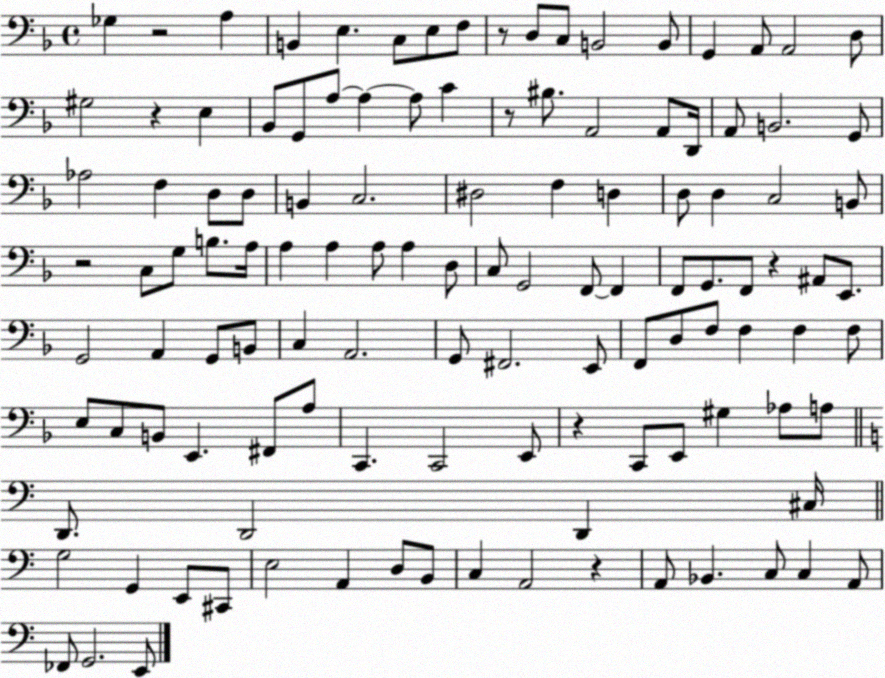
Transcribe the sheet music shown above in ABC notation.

X:1
T:
M:C
L:1/8
K:F clef=bass
_G,2 z4 A,2 | =B,,2 E,3 C, E, F, | z D, C, =B,,4 =B,, | G,,2 A,, A,,4 D, |
^G,4 z2 E,2 | B,, G,, A,- A,2- A, C2 | z ^B,3/2 A,,4 A,, D,,/2 | A,, =B,,6 G,, |
_A,4 F,2 D, D, | =B,,2 C,6 | ^D,4 F,2 =D,2 | D, D,2 C,4 =B,, |
z4 C, G, =B,3/2 A,/2 | A,2 A,2 A, A,2 D, | C, G,,4 F,,- F,,2 | F,, G,,3/2 F,, z2 ^A,, E,,3/2 |
G,,4 A,,2 G,, =B,, | C,2 A,,6 | G,, ^F,,6 E,, | F,, D, F, F,2 F,2 F, |
E, C, =B,, E,,3 ^F,, A, | C,,3 C,,4 E,, | z2 C,, E,, ^G,2 _A, =A, ||
K:C clef=bass
D,,3/2 D,,4 D,,2 ^C,/2 ||
K:C clef=bass
G,4 G,,2 E,, ^C,, | E,4 A,,2 D, B,, | C,2 A,,4 z2 | A,, _B,,3 C, C,2 A,, |
_F,, G,,6 E,, |]